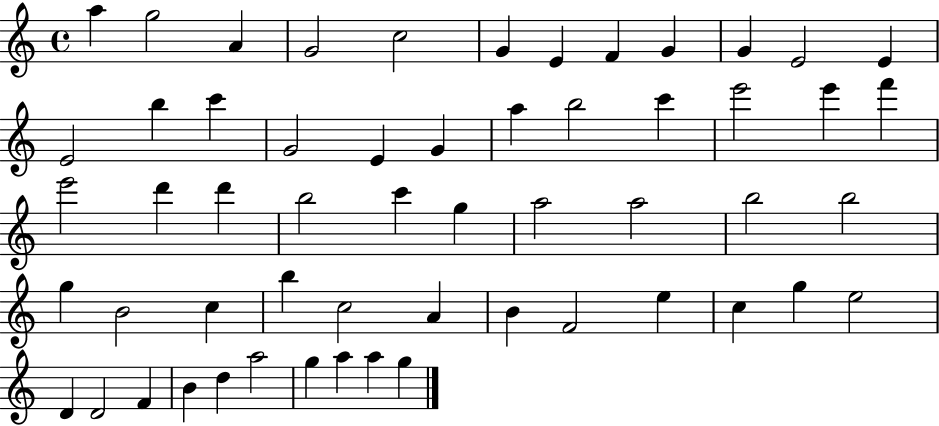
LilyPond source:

{
  \clef treble
  \time 4/4
  \defaultTimeSignature
  \key c \major
  a''4 g''2 a'4 | g'2 c''2 | g'4 e'4 f'4 g'4 | g'4 e'2 e'4 | \break e'2 b''4 c'''4 | g'2 e'4 g'4 | a''4 b''2 c'''4 | e'''2 e'''4 f'''4 | \break e'''2 d'''4 d'''4 | b''2 c'''4 g''4 | a''2 a''2 | b''2 b''2 | \break g''4 b'2 c''4 | b''4 c''2 a'4 | b'4 f'2 e''4 | c''4 g''4 e''2 | \break d'4 d'2 f'4 | b'4 d''4 a''2 | g''4 a''4 a''4 g''4 | \bar "|."
}